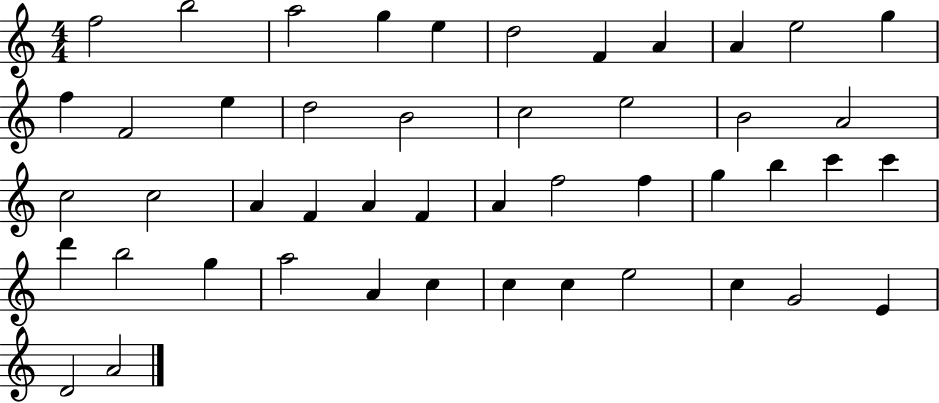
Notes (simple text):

F5/h B5/h A5/h G5/q E5/q D5/h F4/q A4/q A4/q E5/h G5/q F5/q F4/h E5/q D5/h B4/h C5/h E5/h B4/h A4/h C5/h C5/h A4/q F4/q A4/q F4/q A4/q F5/h F5/q G5/q B5/q C6/q C6/q D6/q B5/h G5/q A5/h A4/q C5/q C5/q C5/q E5/h C5/q G4/h E4/q D4/h A4/h